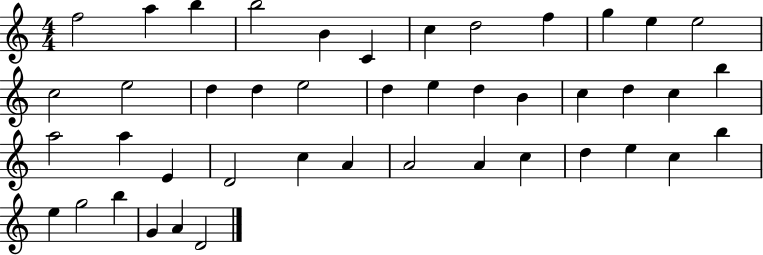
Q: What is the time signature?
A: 4/4